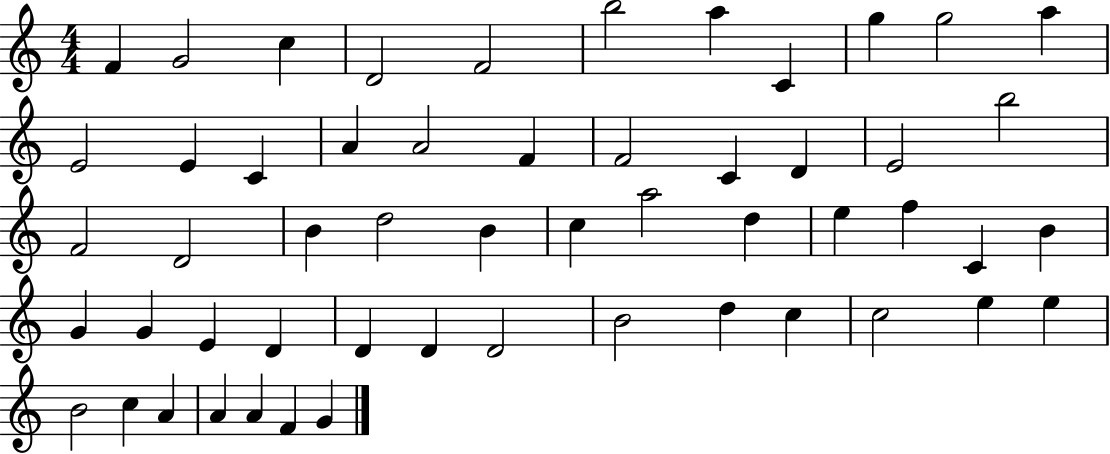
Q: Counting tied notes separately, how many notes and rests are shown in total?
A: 54